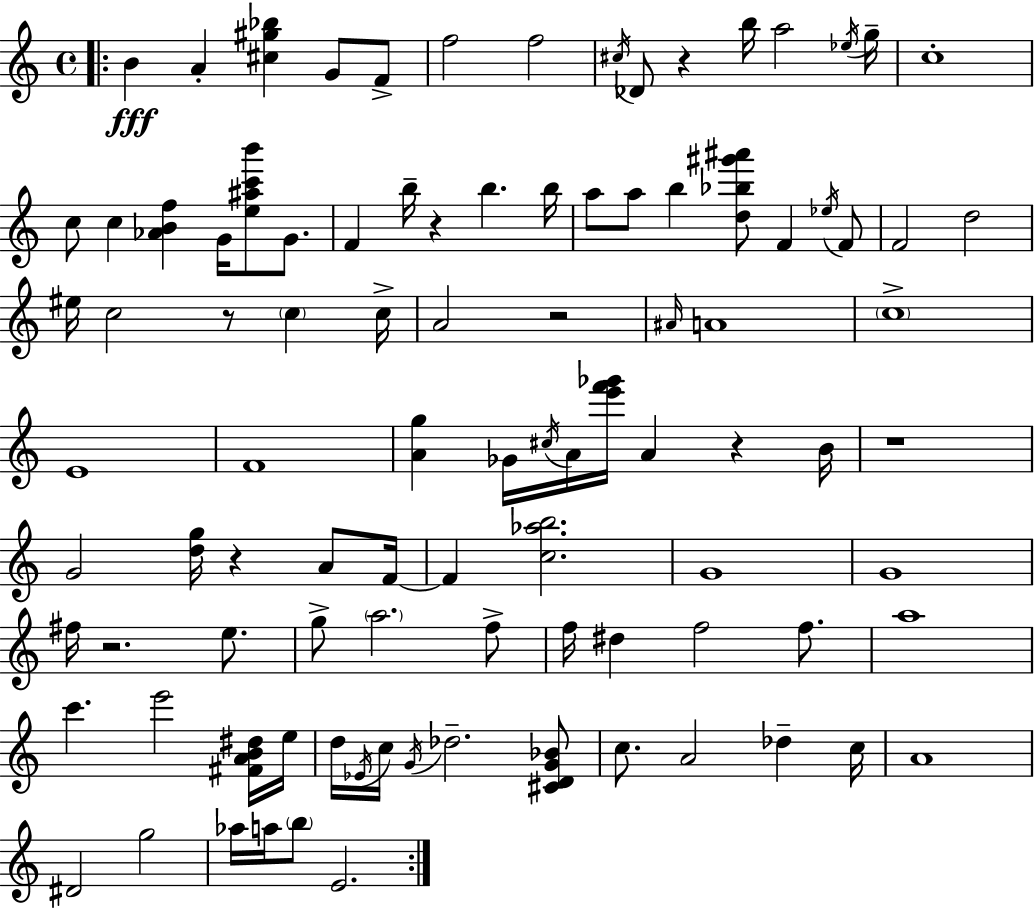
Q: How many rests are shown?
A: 8